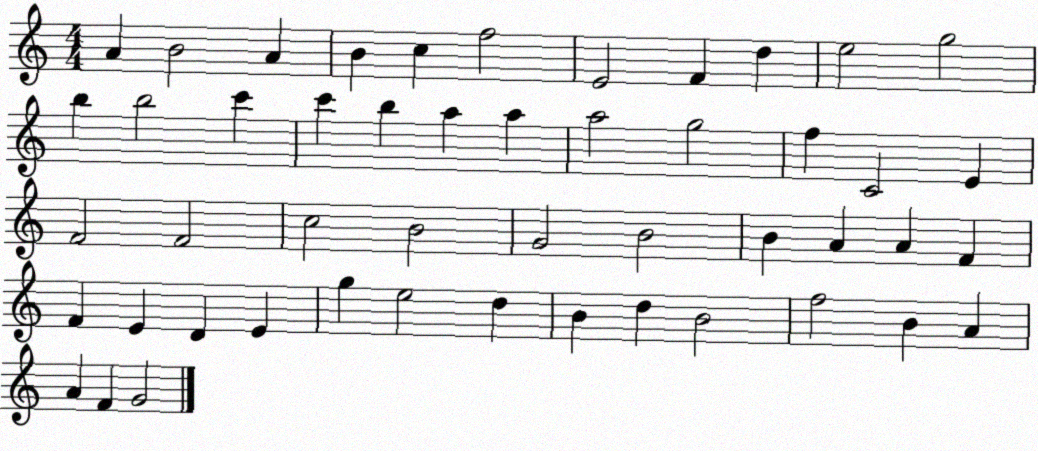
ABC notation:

X:1
T:
M:4/4
L:1/8
K:C
A2 B4 A2 | B2 c2 f4 | E4 F2 d2 | e4 g4 |
b2 b4 c'2 | c'2 b2 a2 a2 | a4 g4 | f2 C4 E2 |
F4 F4 | c4 B4 | G4 B4 | B2 A2 A2 F2 |
F2 E2 D2 E2 | g2 e4 d2 | B2 d2 B4 | f4 B2 A2 |
A2 F2 G4 |]